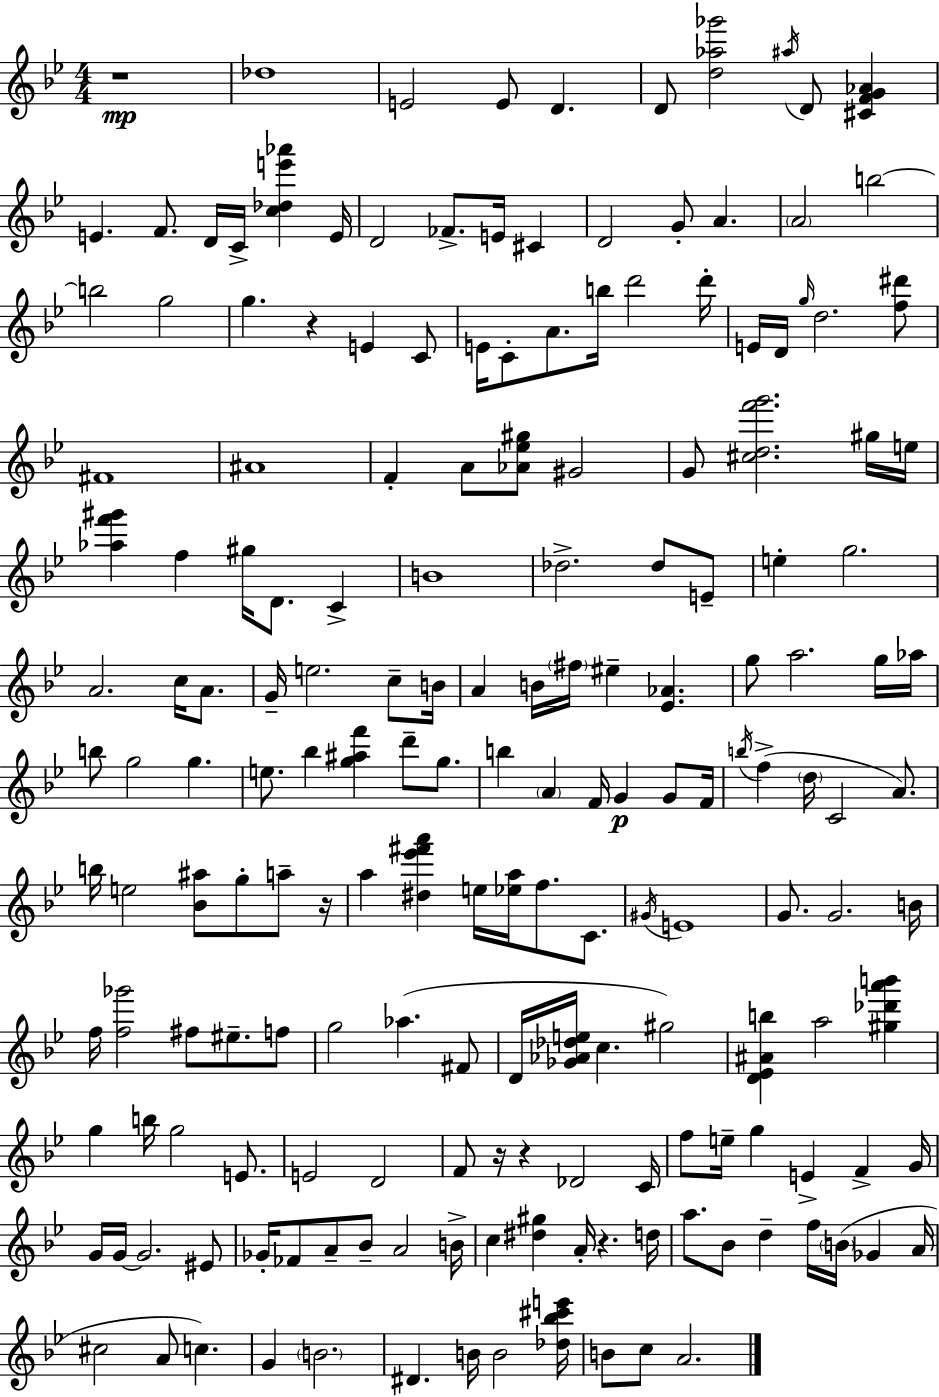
R/w Db5/w E4/h E4/e D4/q. D4/e [D5,Ab5,Gb6]/h {A#5/s} D4/e [C#4,F4,G4,Ab4]/q E4/q. F4/e. D4/s C4/s [C5,Db5,E6,Ab6]/q E4/s D4/h Fb4/e. E4/s C#4/q D4/h G4/e A4/q. A4/h B5/h B5/h G5/h G5/q. R/q E4/q C4/e E4/s C4/e A4/e. B5/s D6/h D6/s E4/s D4/s {G5/s} D5/h. [F5,D#6]/e F#4/w A#4/w F4/q A4/e [Ab4,Eb5,G#5]/e G#4/h G4/e [C#5,D5,F6,G6]/h. G#5/s E5/s [Ab5,F6,G#6]/q F5/q G#5/s D4/e. C4/q B4/w Db5/h. Db5/e E4/e E5/q G5/h. A4/h. C5/s A4/e. G4/s E5/h. C5/e B4/s A4/q B4/s F#5/s E#5/q [Eb4,Ab4]/q. G5/e A5/h. G5/s Ab5/s B5/e G5/h G5/q. E5/e. Bb5/q [G5,A#5,F6]/q D6/e G5/e. B5/q A4/q F4/s G4/q G4/e F4/s {B5/s} F5/q D5/s C4/h A4/e. B5/s E5/h [Bb4,A#5]/e G5/e A5/e R/s A5/q [D#5,Eb6,F#6,A6]/q E5/s [Eb5,A5]/s F5/e. C4/e. {G#4/s} E4/w G4/e. G4/h. B4/s F5/s [F5,Gb6]/h F#5/e E#5/e. F5/e G5/h Ab5/q. F#4/e D4/s [Gb4,Ab4,Db5,E5]/s C5/q. G#5/h [D4,Eb4,A#4,B5]/q A5/h [G#5,Db6,A6,B6]/q G5/q B5/s G5/h E4/e. E4/h D4/h F4/e R/s R/q Db4/h C4/s F5/e E5/s G5/q E4/q F4/q G4/s G4/s G4/s G4/h. E#4/e Gb4/s Fb4/e A4/e Bb4/e A4/h B4/s C5/q [D#5,G#5]/q A4/s R/q. D5/s A5/e. Bb4/e D5/q F5/s B4/s Gb4/q A4/s C#5/h A4/e C5/q. G4/q B4/h. D#4/q. B4/s B4/h [Db5,Bb5,C#6,E6]/s B4/e C5/e A4/h.